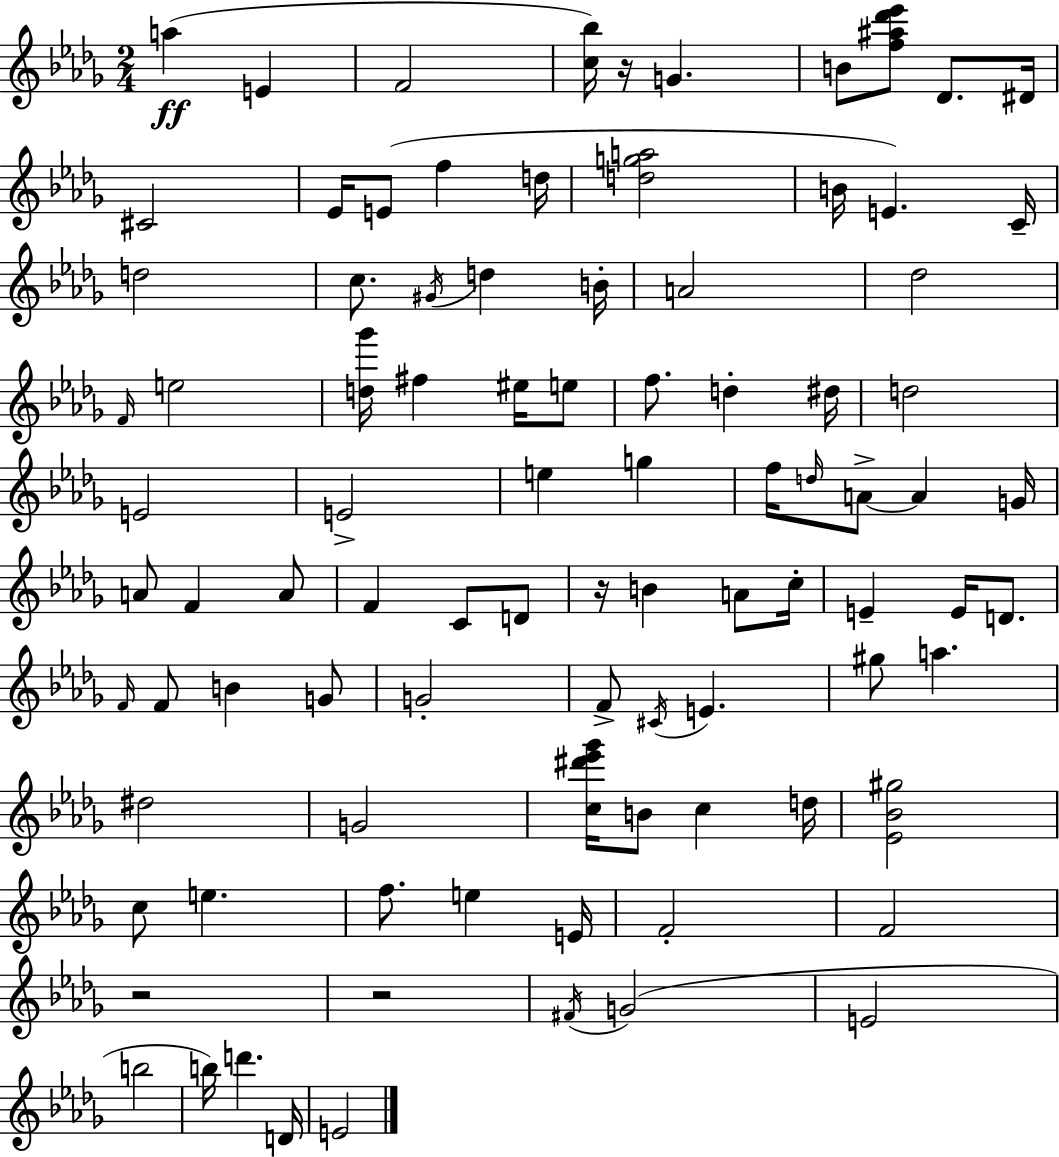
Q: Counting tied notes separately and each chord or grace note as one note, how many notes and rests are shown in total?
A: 92